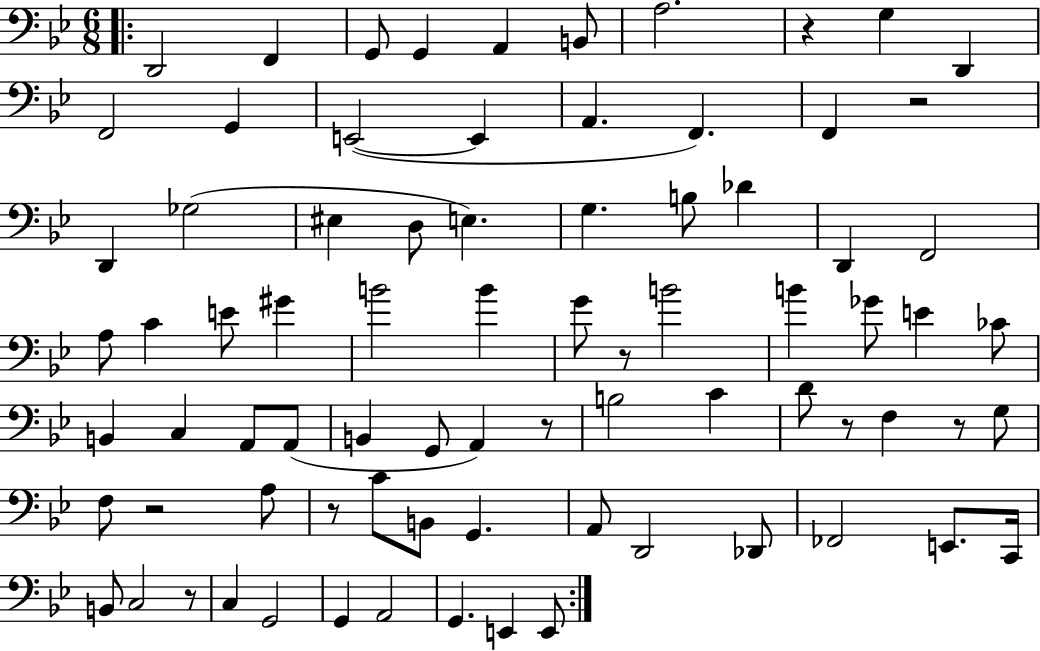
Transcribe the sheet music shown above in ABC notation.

X:1
T:
M:6/8
L:1/8
K:Bb clef=bass
|: D,,4 F,,2 | G,, G,,2 A,,2 =B,, | A,6 | z2 G,2 D,,2 |
F,,4 G,,2 | (=E,,4- =E,,2 | A,,3 F,,3) | F,,2 z4 |
D,,2 (_G,4 | ^E,2 D, =E,3) | G,3 =B, _D2 | D,,2 F,,4 |
A, C2 =E ^G2 | =B4 =B2 | G z =B4 | =B2 _G =E2 _C |
=B,,2 C,2 A,, (A,, | =B,,2 G,, A,,2) z | =B,4 C2 | D z F,2 z G, |
F, z4 A, | z C =B,, G,,3 | A,, D,,4 _D,, | _F,,4 =E,,3/2 C,,/2 |
=B,, C,4 z | C,2 G,,4 | G,,2 A,,4 | G,,3 =E,,2 =E,, :|